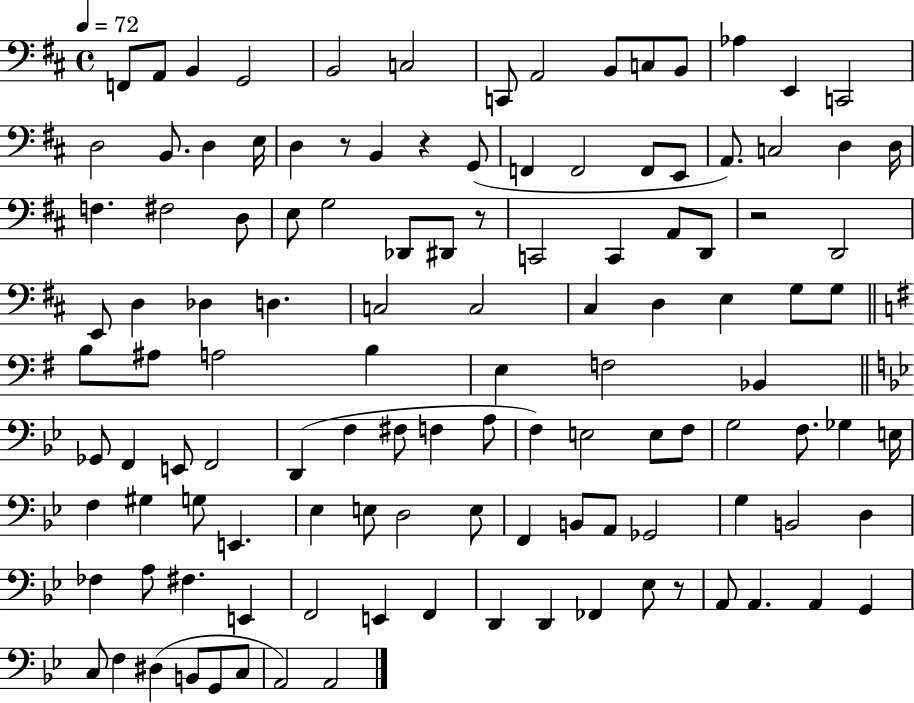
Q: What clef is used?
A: bass